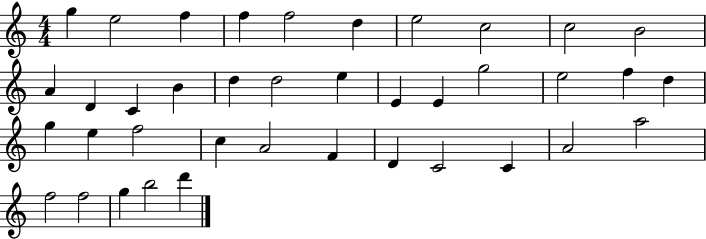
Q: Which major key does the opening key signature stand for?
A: C major